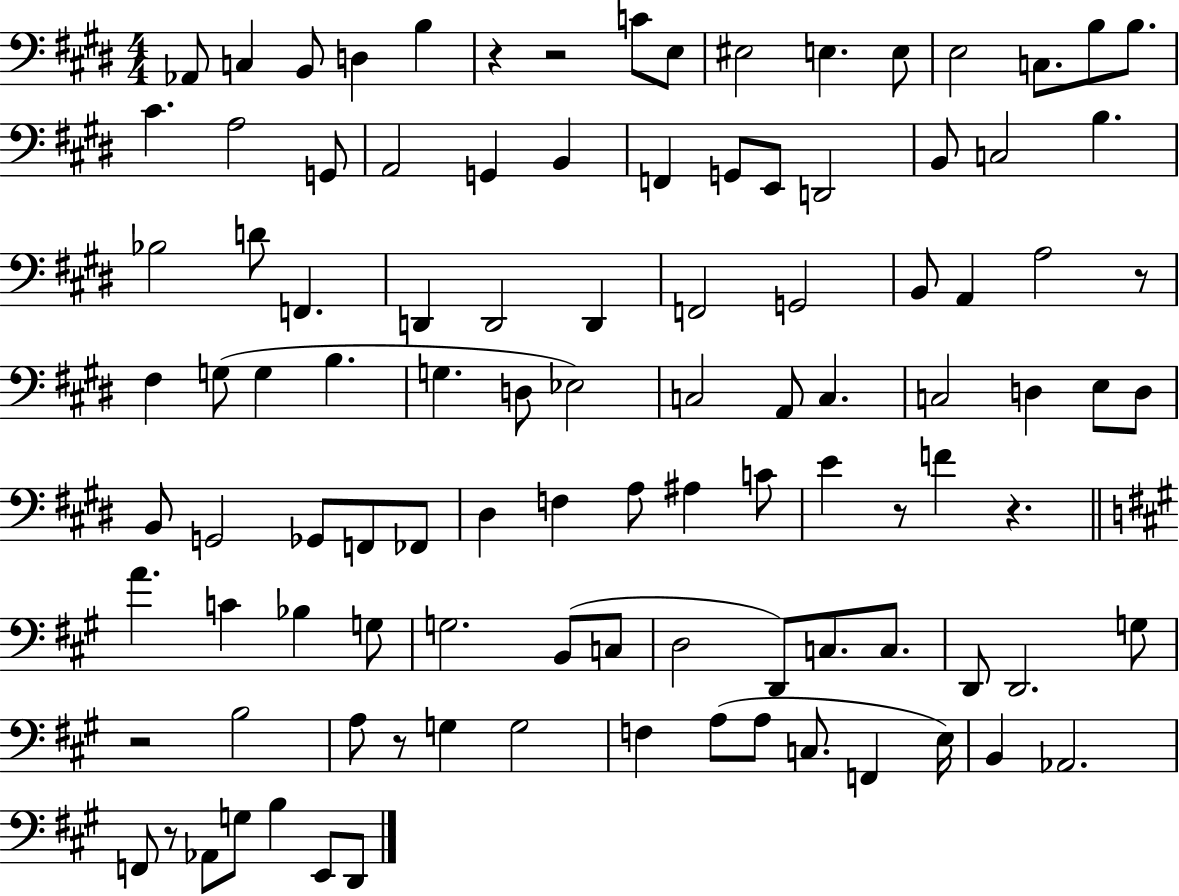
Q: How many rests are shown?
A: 8